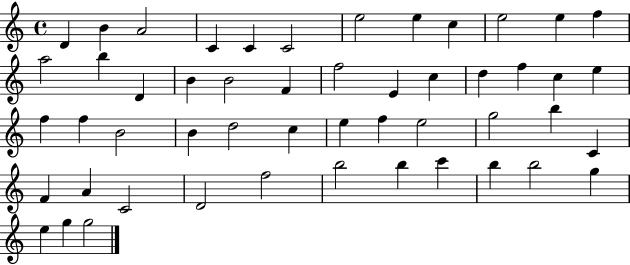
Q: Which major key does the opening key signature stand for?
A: C major